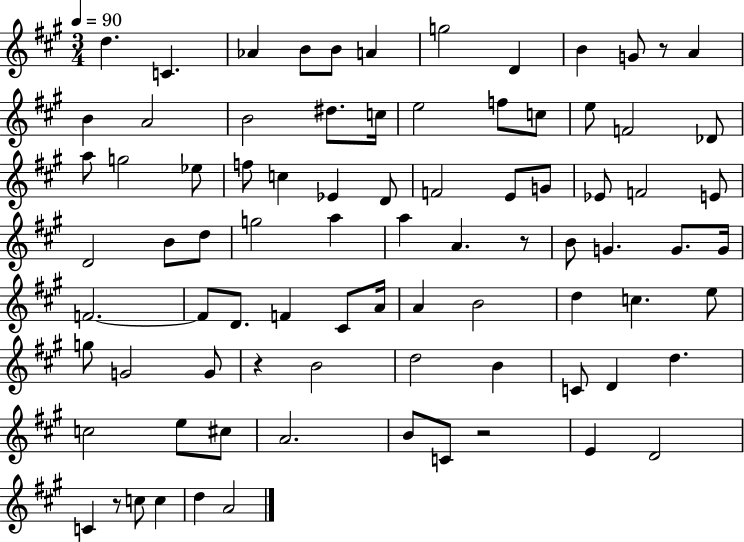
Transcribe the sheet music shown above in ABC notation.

X:1
T:
M:3/4
L:1/8
Q:1/4=90
K:A
d3 =C3 | _A2 B B =A2 | =g4 D2 | B2 =G z A2 |
B2 A4 | B4 ^d3/2 =c/2 | e4 =f =c | e =F4 _D |
a =g4 _e | =f =c2 _E2 D | =F4 E =G | _E =F4 =E |
D4 B d | =g4 a2 | a2 A3 z | B =G3 =G3/2 =G/2 |
=F6- | =F D3/2 =F2 C A/2 | A2 B4 | d2 =c3 e |
=g =G4 =G | z2 B4 | d4 B2 | =C D2 d3 |
=c4 e ^c | A6 | B =C z4 | E2 D4 |
=C2 z =c =c2 | d2 A4 |]